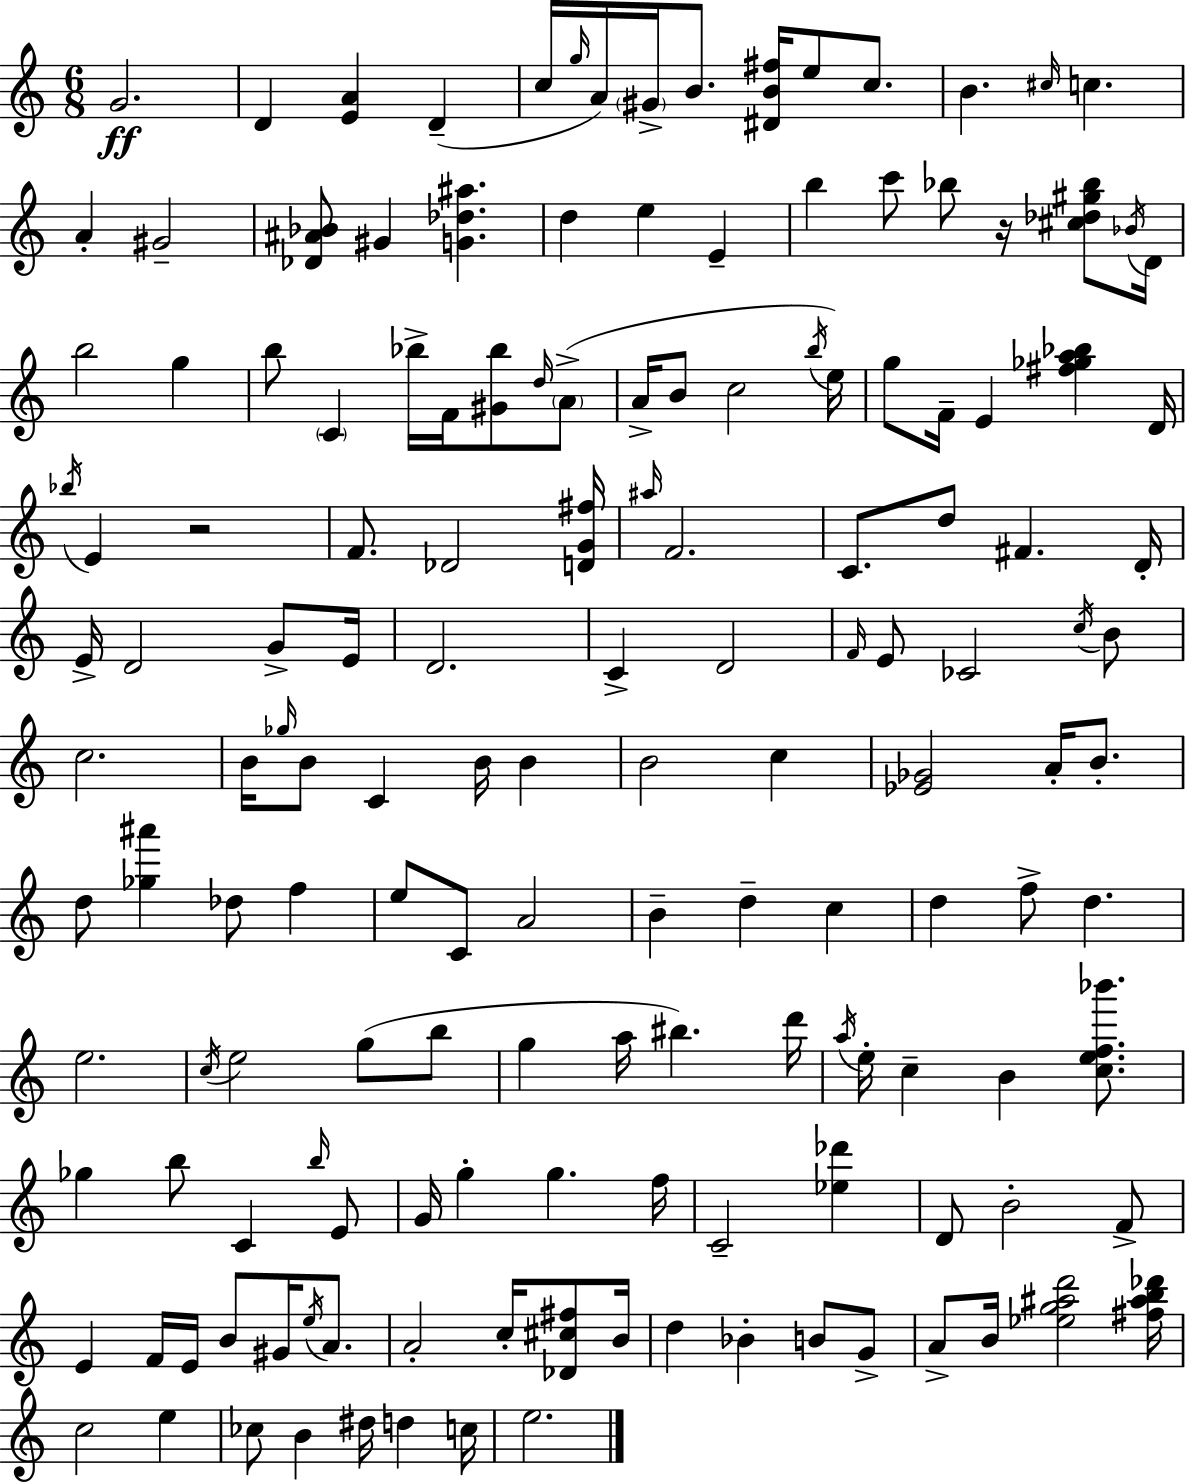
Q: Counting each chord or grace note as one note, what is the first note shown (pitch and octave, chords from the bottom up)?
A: G4